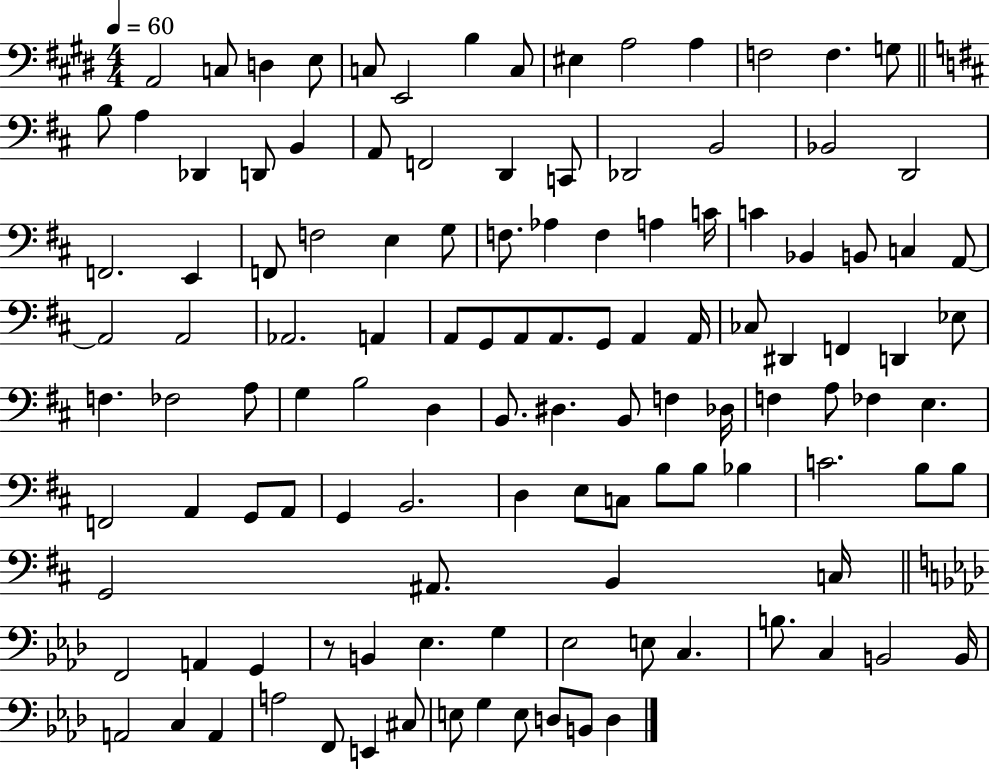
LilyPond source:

{
  \clef bass
  \numericTimeSignature
  \time 4/4
  \key e \major
  \tempo 4 = 60
  a,2 c8 d4 e8 | c8 e,2 b4 c8 | eis4 a2 a4 | f2 f4. g8 | \break \bar "||" \break \key d \major b8 a4 des,4 d,8 b,4 | a,8 f,2 d,4 c,8 | des,2 b,2 | bes,2 d,2 | \break f,2. e,4 | f,8 f2 e4 g8 | f8. aes4 f4 a4 c'16 | c'4 bes,4 b,8 c4 a,8~ | \break a,2 a,2 | aes,2. a,4 | a,8 g,8 a,8 a,8. g,8 a,4 a,16 | ces8 dis,4 f,4 d,4 ees8 | \break f4. fes2 a8 | g4 b2 d4 | b,8. dis4. b,8 f4 des16 | f4 a8 fes4 e4. | \break f,2 a,4 g,8 a,8 | g,4 b,2. | d4 e8 c8 b8 b8 bes4 | c'2. b8 b8 | \break g,2 ais,8. b,4 c16 | \bar "||" \break \key aes \major f,2 a,4 g,4 | r8 b,4 ees4. g4 | ees2 e8 c4. | b8. c4 b,2 b,16 | \break a,2 c4 a,4 | a2 f,8 e,4 cis8 | e8 g4 e8 d8 b,8 d4 | \bar "|."
}